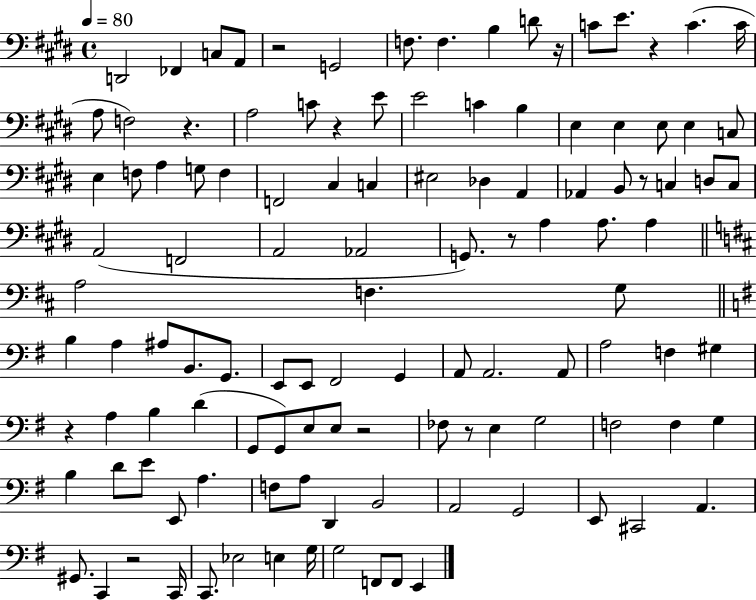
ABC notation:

X:1
T:
M:C
L:1/8
Q:1/4=80
K:E clef=bass
=D,,4 _F,,2 =C, A,, | z4 =G,,4 | =F,3/2 =F,3 B,2 =D z/2 | =C E3/2 z2 (=C3 =C/2 |
A, =F,4) z3 | A,4 =C z2 E | E4 =C2 B,2 | E,2 E,2 E, E,2 =C, |
E,2 =F, A,2 =G, =F,2 | =F,,4 C,2 =C,2 | ^E,4 _D,2 A,,2 | _A,,2 B,, z =C,2 =D, =C, |
(A,,4 =F,,4 | A,,4 _A,,4 | =G,,3/2) z A,2 A,3/2 A,2 ||
K:Bm clef=bass
A,4 =F,3 G, ||
K:G clef=bass
B,2 A,2 ^A, B,,3/2 G,,3/2 | E,, E,, F,,4 G,,2 | A,, A,,6 A,, | A,4 =F,2 ^G,2 |
z2 A,2 B,2 (D2 | G,, G,,) E, E, z4 | _F, z E,2 G,4 | =F,4 =F,2 G,2 |
B,2 D E E,, A,3 | =F, A, D,,2 B,,4 | A,,4 G,,4 | E,, ^C,,4 A,,3 |
^G,,3/2 C,,2 z4 C,,/2 | C,,3/2 _E,4 =E,2 G,/2 | G,4 =F,, =F,, E,,2 |]